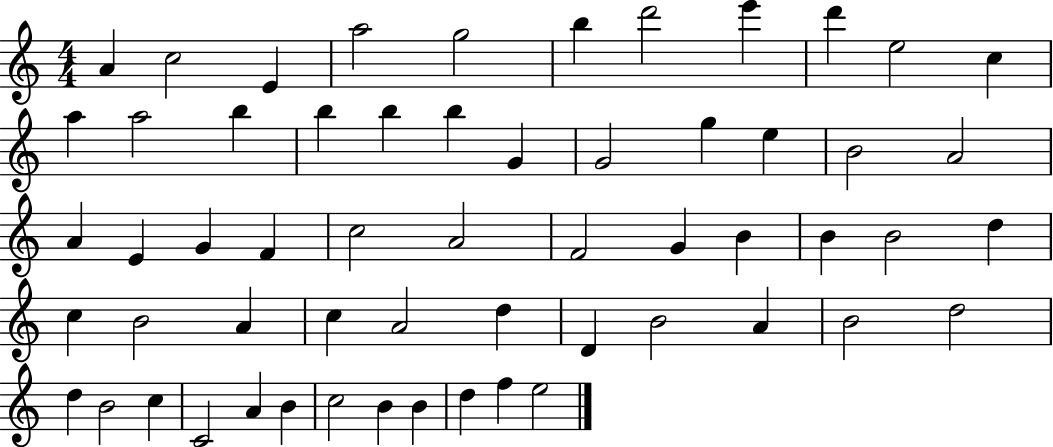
A4/q C5/h E4/q A5/h G5/h B5/q D6/h E6/q D6/q E5/h C5/q A5/q A5/h B5/q B5/q B5/q B5/q G4/q G4/h G5/q E5/q B4/h A4/h A4/q E4/q G4/q F4/q C5/h A4/h F4/h G4/q B4/q B4/q B4/h D5/q C5/q B4/h A4/q C5/q A4/h D5/q D4/q B4/h A4/q B4/h D5/h D5/q B4/h C5/q C4/h A4/q B4/q C5/h B4/q B4/q D5/q F5/q E5/h